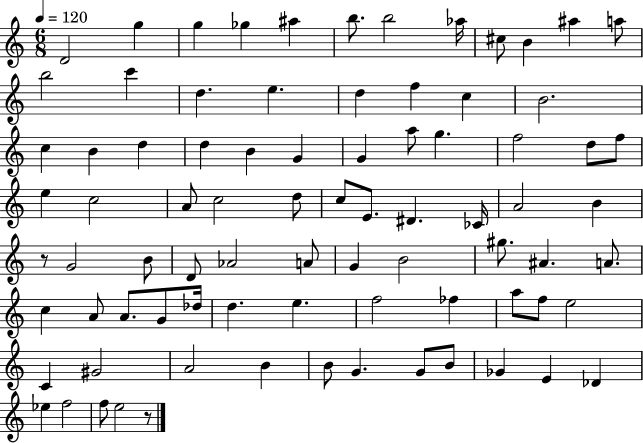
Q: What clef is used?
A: treble